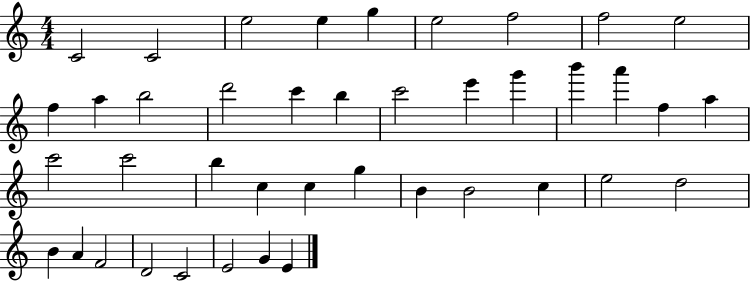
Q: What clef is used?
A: treble